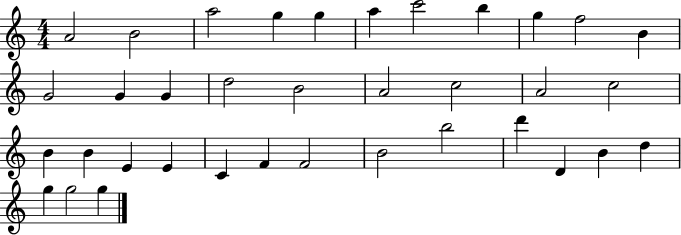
{
  \clef treble
  \numericTimeSignature
  \time 4/4
  \key c \major
  a'2 b'2 | a''2 g''4 g''4 | a''4 c'''2 b''4 | g''4 f''2 b'4 | \break g'2 g'4 g'4 | d''2 b'2 | a'2 c''2 | a'2 c''2 | \break b'4 b'4 e'4 e'4 | c'4 f'4 f'2 | b'2 b''2 | d'''4 d'4 b'4 d''4 | \break g''4 g''2 g''4 | \bar "|."
}